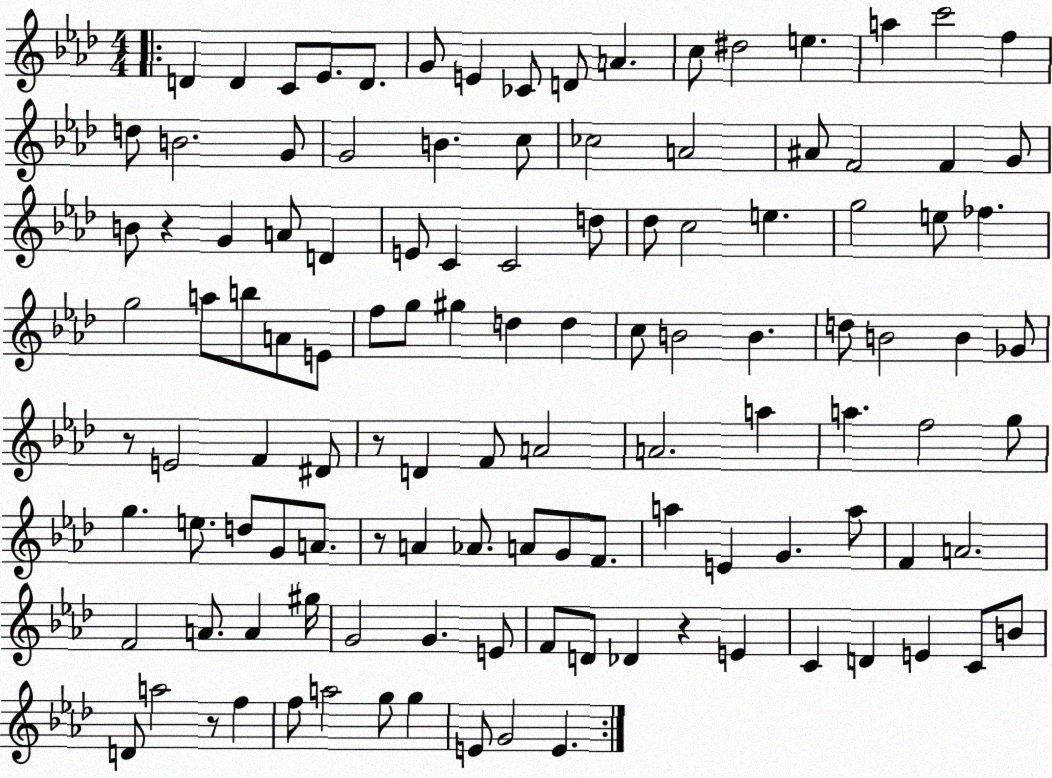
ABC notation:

X:1
T:
M:4/4
L:1/8
K:Ab
|: =D2 =D2 C E3/2 =D3/2 | G =E2 _C =D =A3 | c ^d4 =e3 | =a2 c'4 f2 |
=d =B6 G | G4 =B3 c | _c4 =A4 | ^A F4 F2 G |
=B z2 G2 =A =D2 | =E C2 C4 =d | d c4 =e3 | g4 =e _f3 |
g4 =a =b =A =E | f g ^g2 =d2 =d2 | c =B4 =B3 | =d =B4 =B2 _G |
z =E4 F2 ^D | z =D2 F =A4 | =A6 =a2 | =a3 f4 g |
g3 =e3/2 =d G =A3/2 | z =A2 _A3/2 =A G F3/2 | =a2 =E2 G3 =a | F2 =A6 |
F4 =A3/2 =A2 ^g/2 | G4 G3 =E | F =D _D2 z2 =E2 | C2 =D2 =E2 C =B |
=D =a4 z f2 | f =a4 g g2 | =E G4 =E3 :|